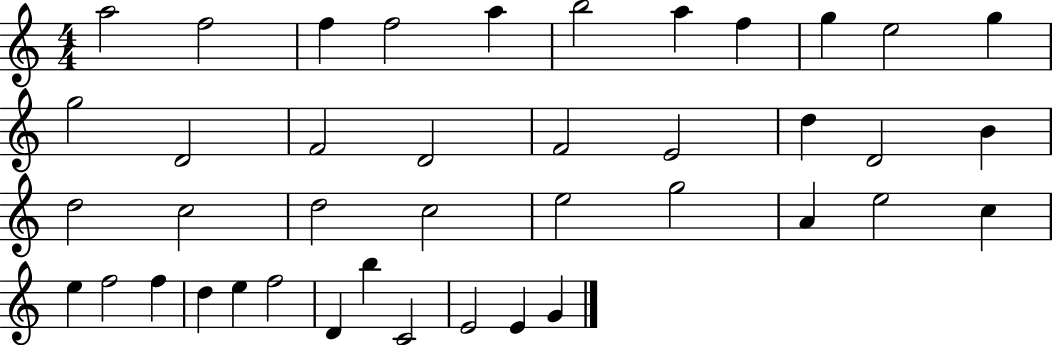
X:1
T:
M:4/4
L:1/8
K:C
a4 f4 | f2 f4 a2 | b4 a2 f2 | g2 e4 g2 |
g4 D4 | F4 D4 | F4 E4 | d2 D4 B2 |
d4 c4 | d4 c4 | e4 g4 | A2 e4 c2 |
e2 f4 f2 | d2 e2 f4 | D2 b2 C4 | E4 E2 G2 |]